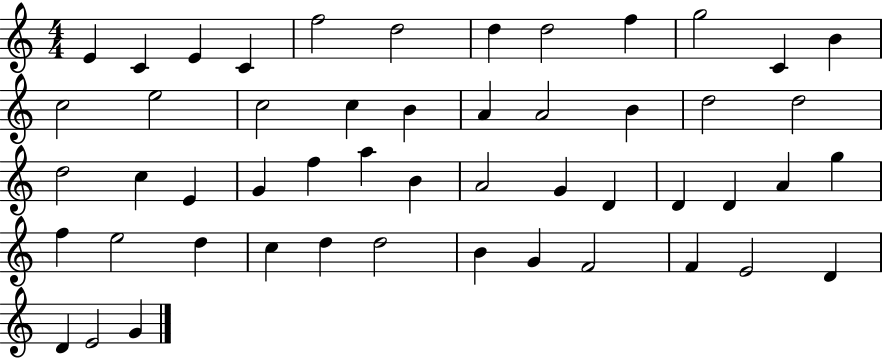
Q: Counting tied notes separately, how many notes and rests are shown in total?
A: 51